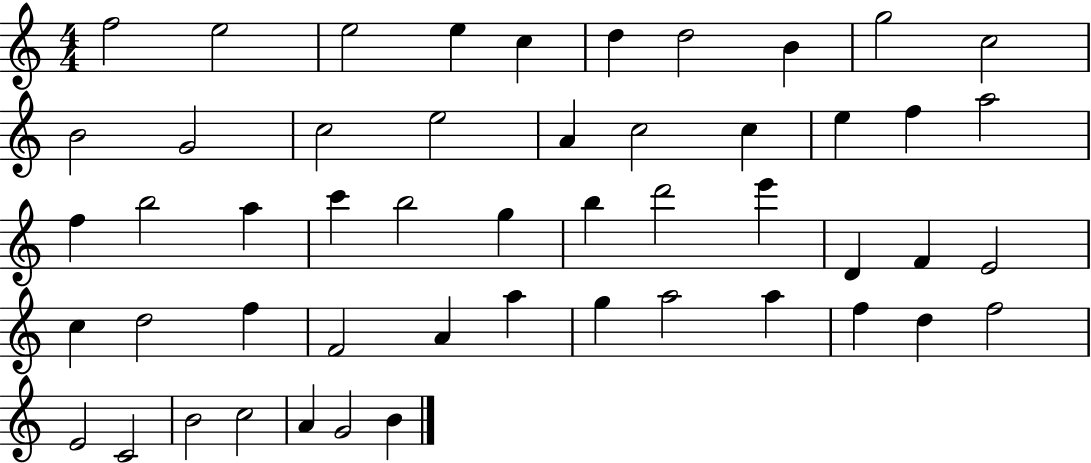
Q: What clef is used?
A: treble